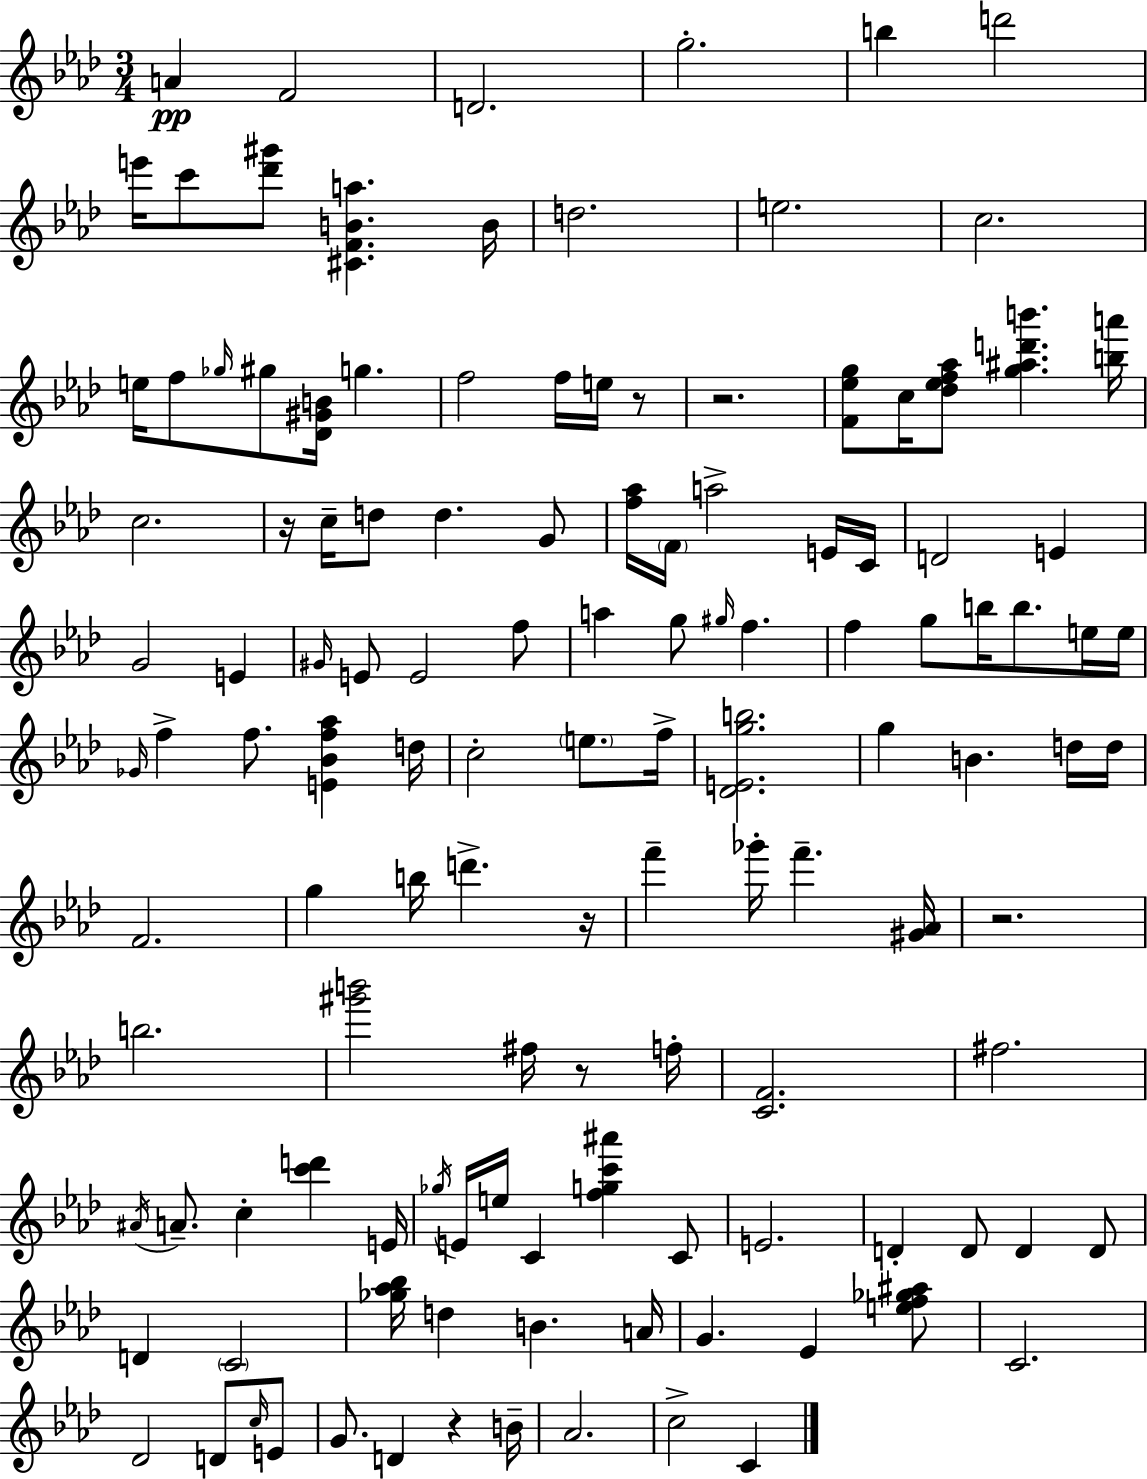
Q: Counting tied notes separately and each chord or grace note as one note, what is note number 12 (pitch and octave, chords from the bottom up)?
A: D5